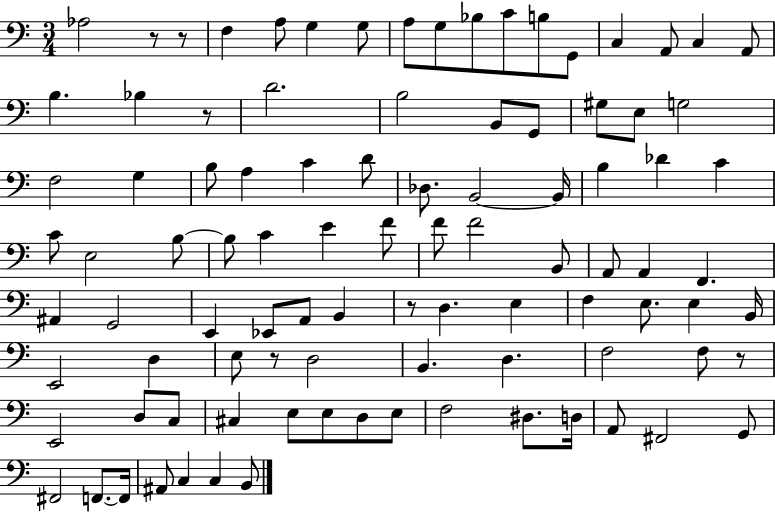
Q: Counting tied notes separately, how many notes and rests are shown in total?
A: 96